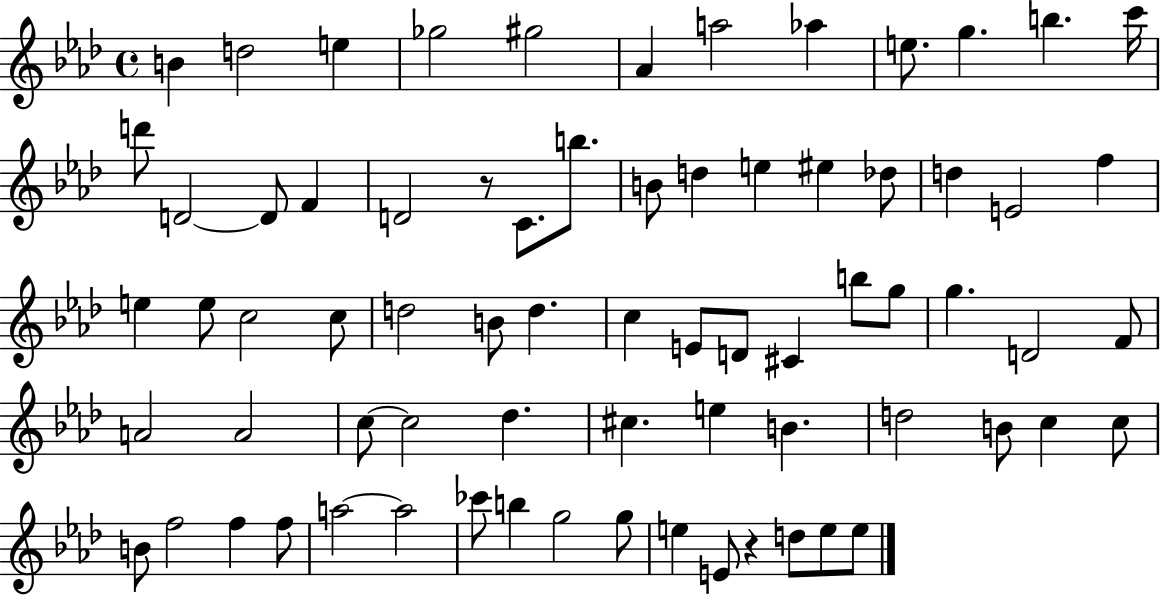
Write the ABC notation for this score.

X:1
T:
M:C
L:1/8
K:Ab
=B2 =d4 =e2 | _g4 ^g4 | A2 =a4 _a2 | =e3/2 g3 =b3 c'/2 |
=d' =D4- =D F2 | =D4 z C3/2 =b3/2 | =B =d2 =e2 ^e2 _d | =d2 =E4 f2 |
=e2 =e c4 c | =d4 =B =d3 | c2 =E =D ^C2 =b g | g3 =D4 F |
=A4 =A4 | c- c4 d3 | ^c3 =e2 =B3 | =d4 =B c2 c |
=B f4 f2 f | =a4- =a4 | _c' =b2 g4 g | =e2 =E z2 =d =e =e |]